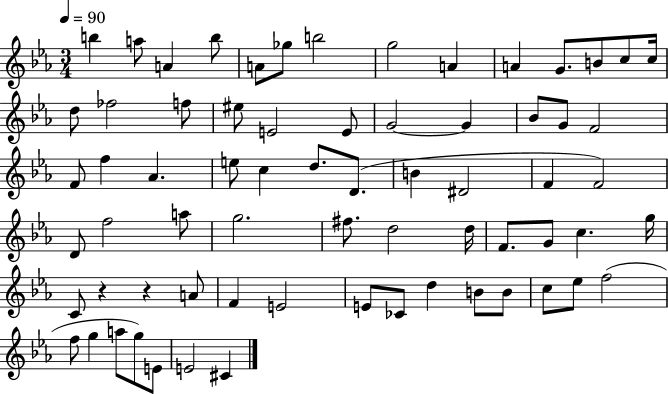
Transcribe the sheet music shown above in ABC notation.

X:1
T:
M:3/4
L:1/8
Q:1/4=90
K:Eb
=b2 =a =A2 =b | =A _g =b4 | g4 =A2 | =A2 G3/2 =B c c/2 |
d _f4 =f | ^e =E4 =E | G4- G2 | B G F4 |
F f2 A3 | =e c2 d3/2 (D3/2 | =B2 ^D4 | F2 F4) |
D f4 =a | g6 | ^f3/2 d4 d/2 | F3/2 G c3 g/2 |
C z2 z2 =A | F2 =E4 | =E _C d2 =B =B | c e (f4 |
f g2 =a g) =E | =E4 ^C2 |]